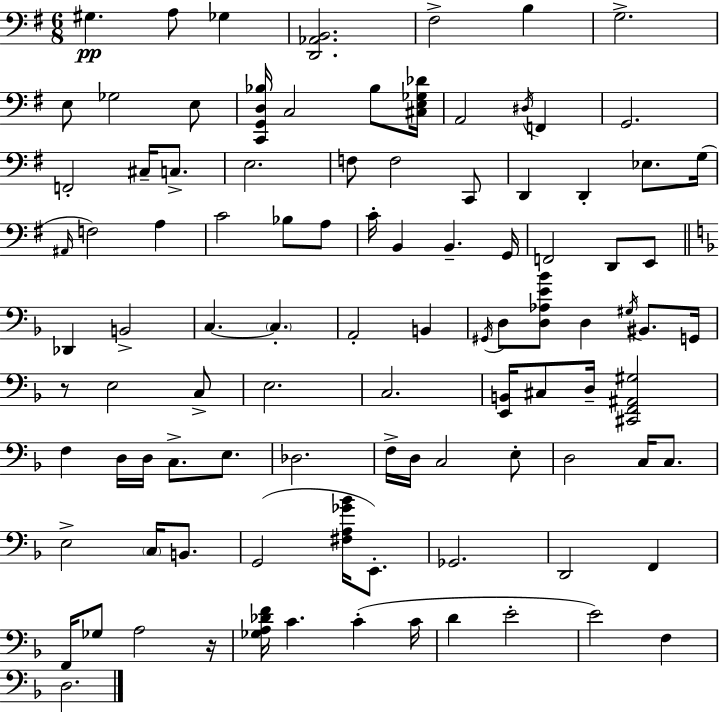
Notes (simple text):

G#3/q. A3/e Gb3/q [D2,Ab2,B2]/h. F#3/h B3/q G3/h. E3/e Gb3/h E3/e [C2,G2,D3,Bb3]/s C3/h Bb3/e [C#3,E3,Gb3,Db4]/s A2/h {D#3/s} F2/q G2/h. F2/h C#3/s C3/e. E3/h. F3/e F3/h C2/e D2/q D2/q Eb3/e. G3/s {A#2/s} F3/h A3/q C4/h Bb3/e A3/e C4/s B2/q B2/q. G2/s F2/h D2/e E2/e Db2/q B2/h C3/q. C3/q. A2/h B2/q {G#2/s} D3/e [D3,Ab3,E4,Bb4]/e D3/q {G#3/s} B#2/e. G2/s R/e E3/h C3/e E3/h. C3/h. [E2,B2]/s C#3/e D3/s [C#2,F2,A#2,G#3]/h F3/q D3/s D3/s C3/e. E3/e. Db3/h. F3/s D3/s C3/h E3/e D3/h C3/s C3/e. E3/h C3/s B2/e. G2/h [F#3,A3,Gb4,Bb4]/s E2/e. Gb2/h. D2/h F2/q F2/s Gb3/e A3/h R/s [Gb3,A3,Db4,F4]/s C4/q. C4/q C4/s D4/q E4/h E4/h F3/q D3/h.